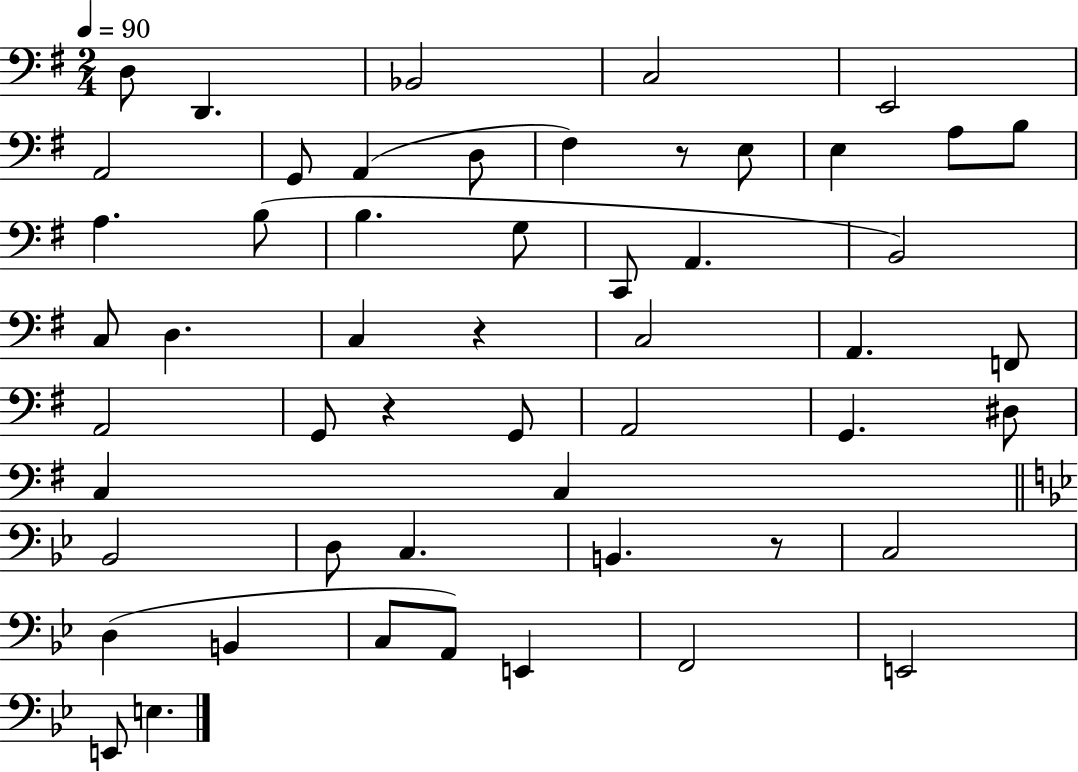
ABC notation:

X:1
T:
M:2/4
L:1/8
Q:1/4=90
K:G clef=bass
D, D,,3 | _B,,4 | C,4 | E,,4 |
A,,4 | G,, (A,,2 D, | F,2) z E, | E,2 A, B, |
A,3 (B, | B,3 G, | C,, A,,3 | B,,4) |
C, D,3 | C,2 z2 | C,4 | A,,3 =F,, |
A,,4 | G,, z2 G,, | A,,4 | G,,3 ^D, |
C,2 C,2 ||
K:Bb clef=bass
B,,4 | D, C,3 | =B,,3 z | C,4 |
(D,2 =B,,2 | C, A,,) =E,,2 | F,,4 | =E,,4 |
=E,, =E,3 |]